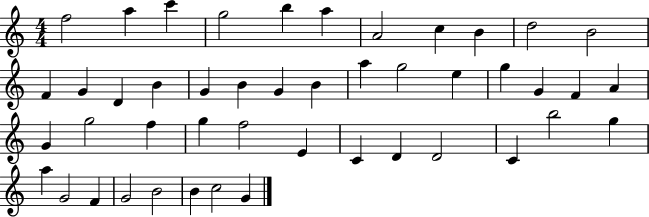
F5/h A5/q C6/q G5/h B5/q A5/q A4/h C5/q B4/q D5/h B4/h F4/q G4/q D4/q B4/q G4/q B4/q G4/q B4/q A5/q G5/h E5/q G5/q G4/q F4/q A4/q G4/q G5/h F5/q G5/q F5/h E4/q C4/q D4/q D4/h C4/q B5/h G5/q A5/q G4/h F4/q G4/h B4/h B4/q C5/h G4/q